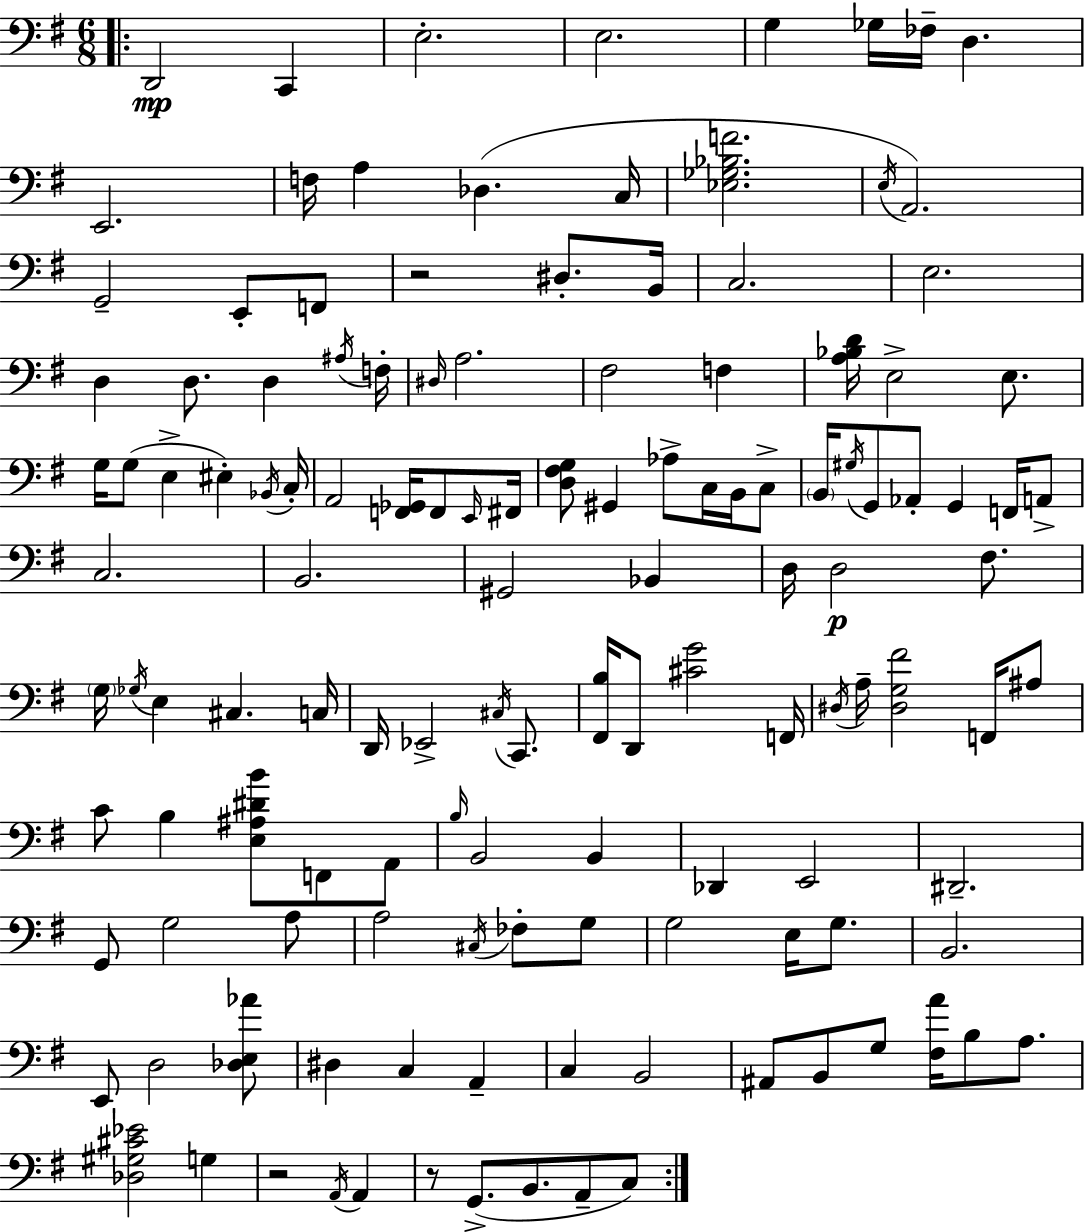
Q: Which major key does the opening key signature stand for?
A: G major